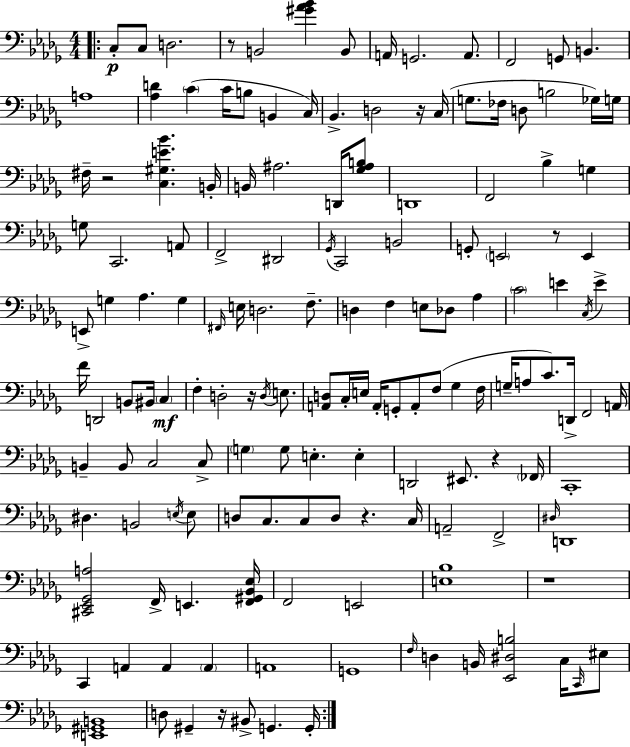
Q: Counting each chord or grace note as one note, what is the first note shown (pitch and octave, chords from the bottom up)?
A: C3